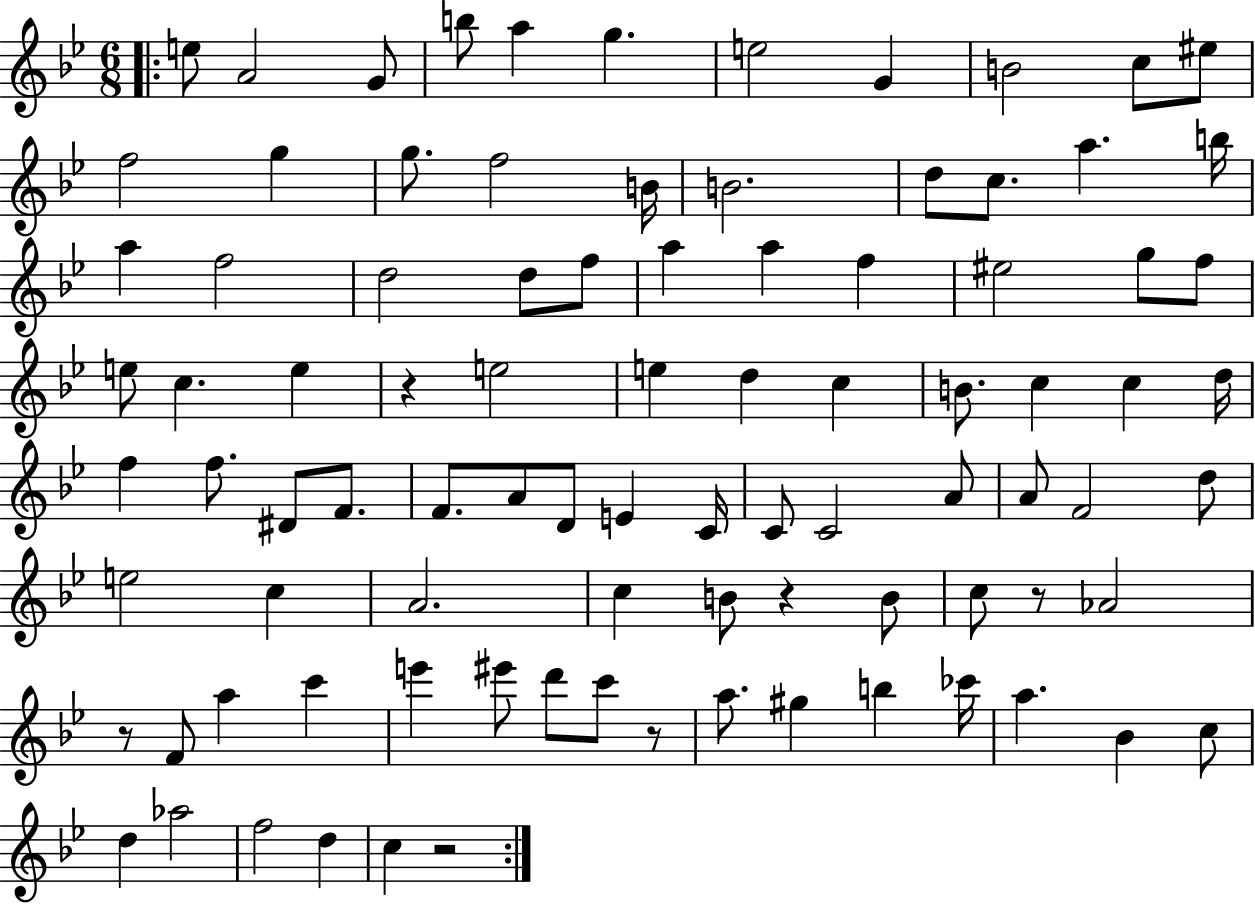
X:1
T:
M:6/8
L:1/8
K:Bb
|: =e A4 G | =b a2 g3 | =e4 G2 | =B4 c ^e |
f4 g2 | g3/2 f4 =B/2 | =B6 | d c3/2 a3 =b/2 |
a2 f4 | d4 d f | a2 a2 f2 | ^e4 g f |
=e c3 =e2 | z2 =e4 | =e2 d2 c2 | =B3/2 c2 c2 d/2 |
f2 f3/2 ^D F3/2 | F3/2 A D =E2 C/2 | C C4 A | A F4 d |
=e4 c2 | A6 | c2 =B z2 =B | c z _A4 |
z F a2 c'2 | =e'2 ^e' d' c' z | a3/2 ^g2 =b2 _c'/2 | a3 B2 c |
d2 _a4 | f4 d2 | c2 z4 :|